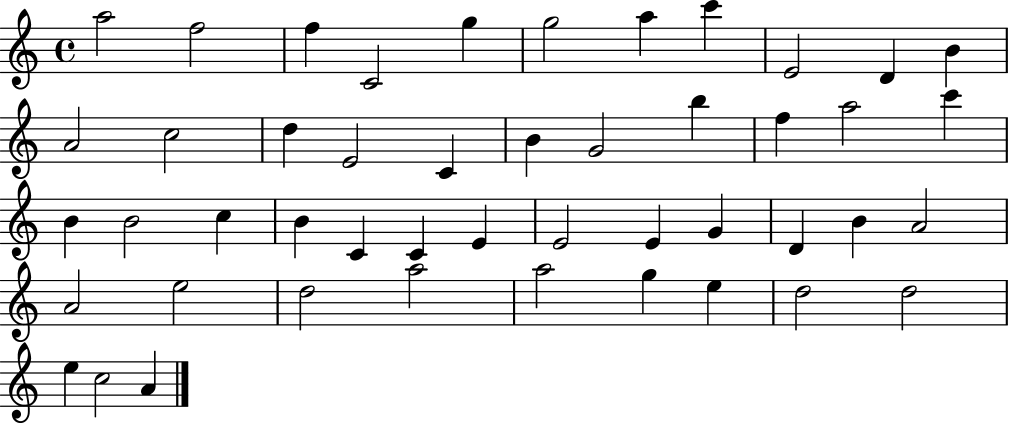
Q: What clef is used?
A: treble